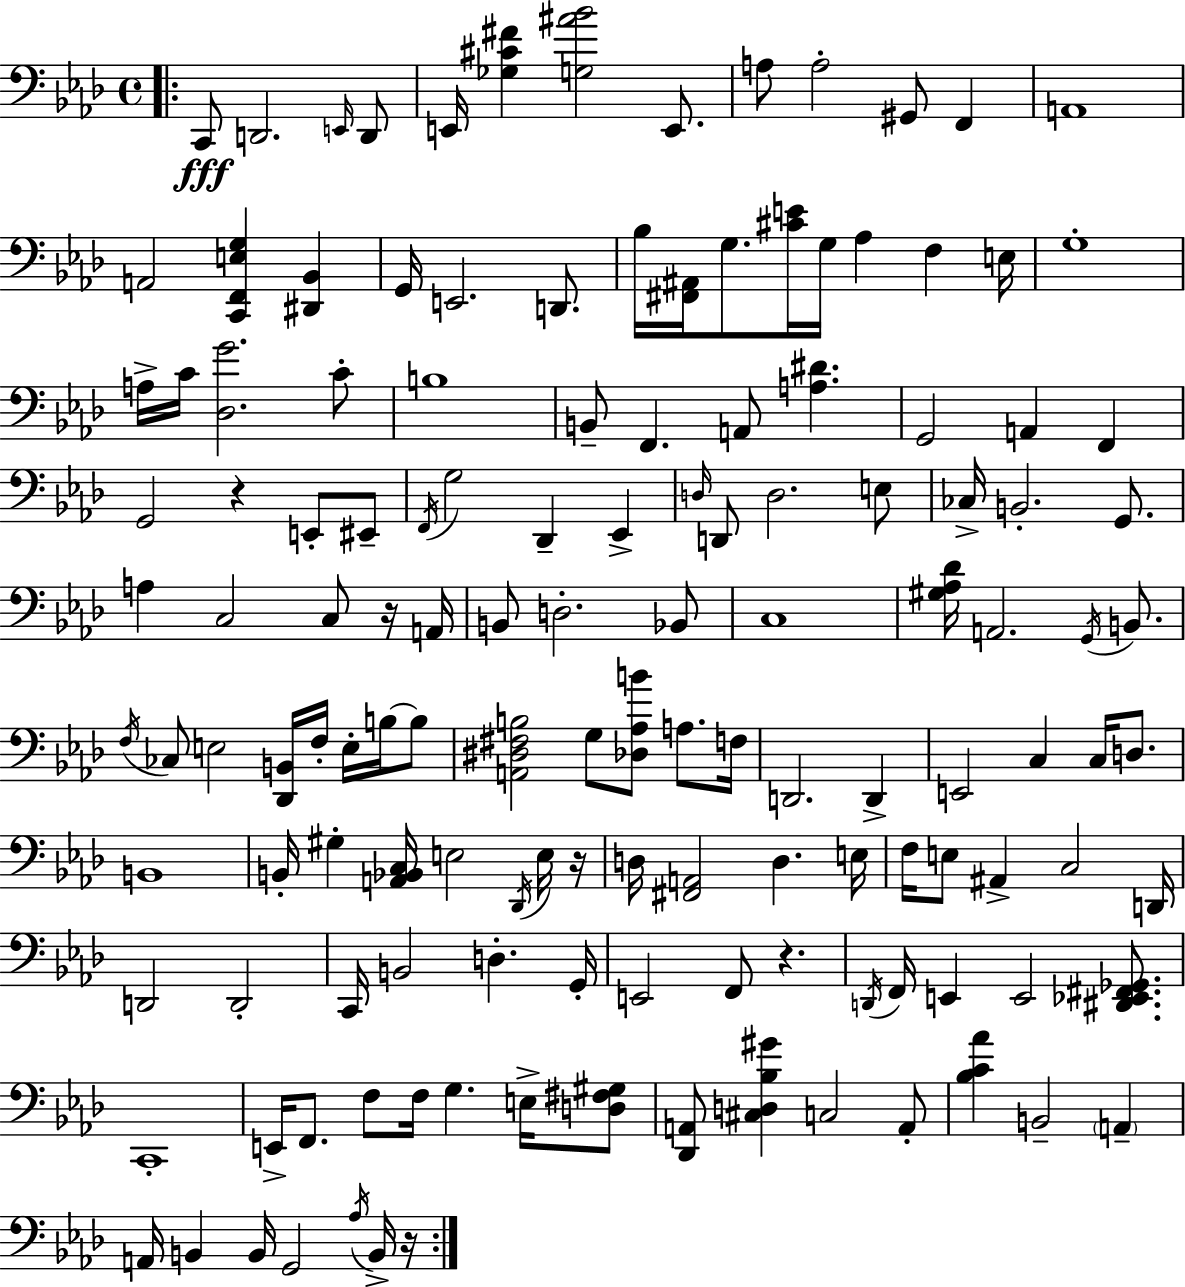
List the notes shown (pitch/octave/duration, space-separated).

C2/e D2/h. {E2/s} D2/e E2/s [Gb3,C#4,F#4]/q [G3,A#4,Bb4]/h E2/e. A3/e A3/h G#2/e F2/q A2/w A2/h [C2,F2,E3,G3]/q [D#2,Bb2]/q G2/s E2/h. D2/e. Bb3/s [F#2,A#2]/s G3/e. [C#4,E4]/s G3/s Ab3/q F3/q E3/s G3/w A3/s C4/s [Db3,G4]/h. C4/e B3/w B2/e F2/q. A2/e [A3,D#4]/q. G2/h A2/q F2/q G2/h R/q E2/e E#2/e {F2/s} G3/h Db2/q Eb2/q {D3/s} D2/e D3/h. E3/e Cb3/s B2/h. G2/e. A3/q C3/h C3/e R/s A2/s B2/e D3/h. Bb2/e C3/w [G#3,Ab3,Db4]/s A2/h. {G2/s} B2/e. {F3/s} Cb3/e E3/h [Db2,B2]/s F3/s E3/s B3/s B3/e [A2,D#3,F#3,B3]/h G3/e [Db3,Ab3,B4]/e A3/e. F3/s D2/h. D2/q E2/h C3/q C3/s D3/e. B2/w B2/s G#3/q [A2,Bb2,C3]/s E3/h {Db2/s} E3/s R/s D3/s [F#2,A2]/h D3/q. E3/s F3/s E3/e A#2/q C3/h D2/s D2/h D2/h C2/s B2/h D3/q. G2/s E2/h F2/e R/q. {D2/s} F2/s E2/q E2/h [D#2,Eb2,F#2,Gb2]/e. C2/w E2/s F2/e. F3/e F3/s G3/q. E3/s [D3,F#3,G#3]/e [Db2,A2]/e [C#3,D3,Bb3,G#4]/q C3/h A2/e [Bb3,C4,Ab4]/q B2/h A2/q A2/s B2/q B2/s G2/h {Ab3/s} B2/s R/s